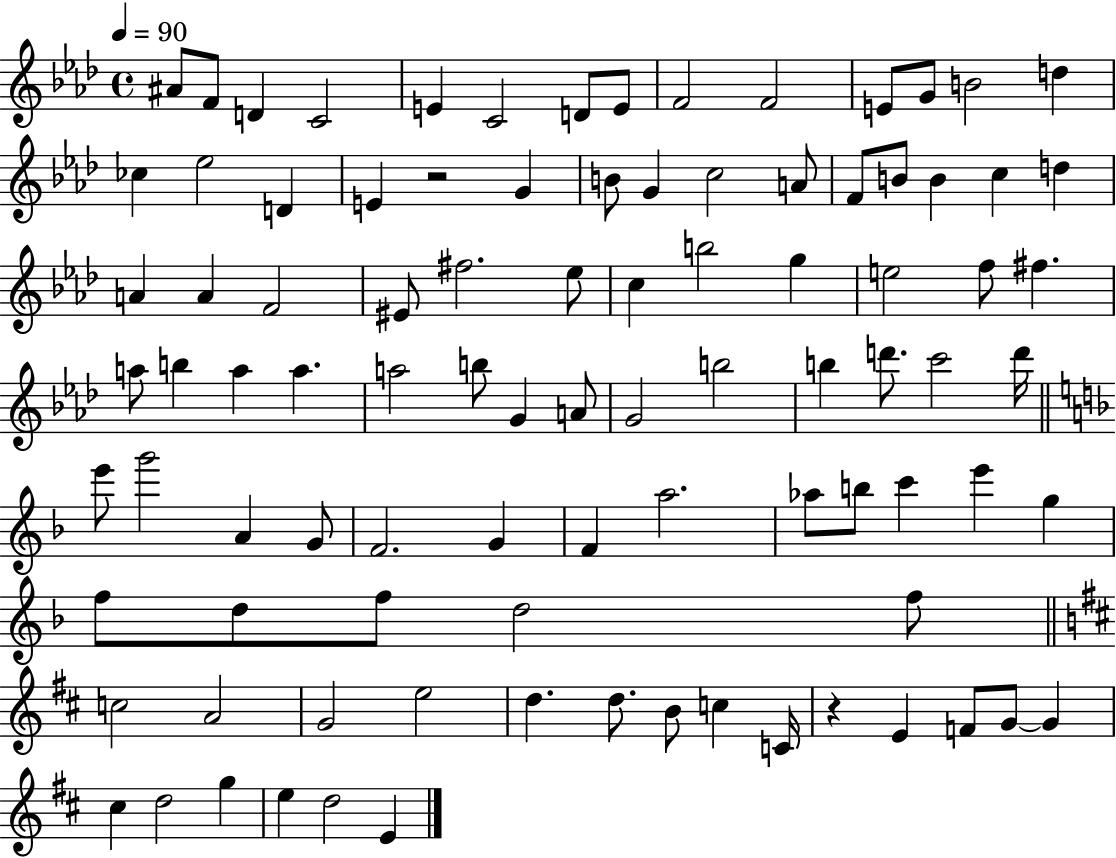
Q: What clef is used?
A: treble